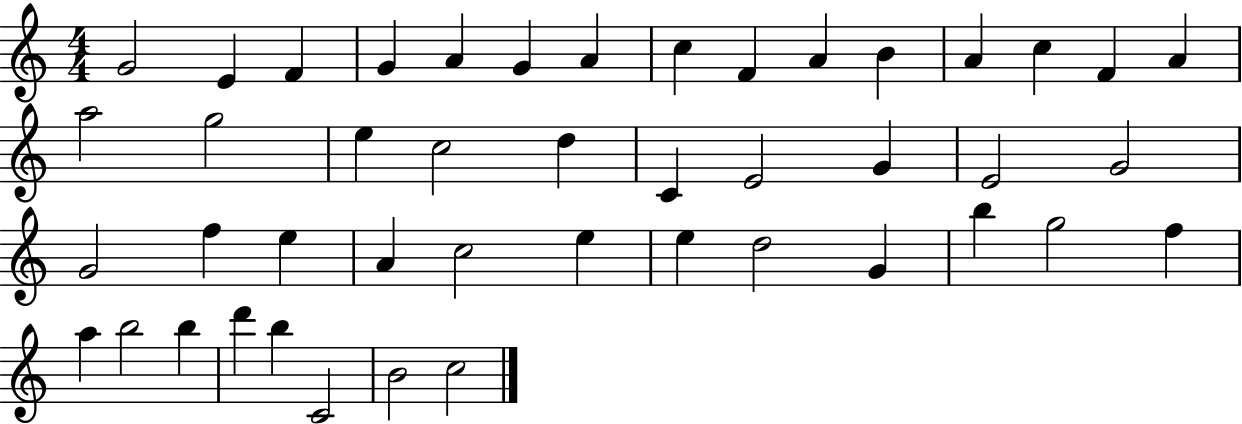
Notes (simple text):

G4/h E4/q F4/q G4/q A4/q G4/q A4/q C5/q F4/q A4/q B4/q A4/q C5/q F4/q A4/q A5/h G5/h E5/q C5/h D5/q C4/q E4/h G4/q E4/h G4/h G4/h F5/q E5/q A4/q C5/h E5/q E5/q D5/h G4/q B5/q G5/h F5/q A5/q B5/h B5/q D6/q B5/q C4/h B4/h C5/h